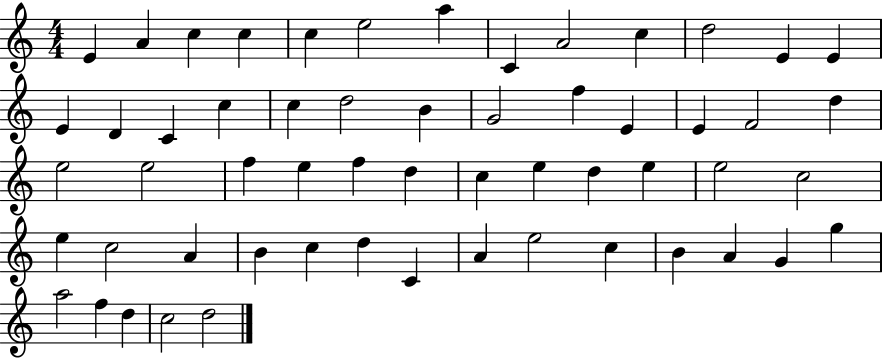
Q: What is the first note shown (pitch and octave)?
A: E4